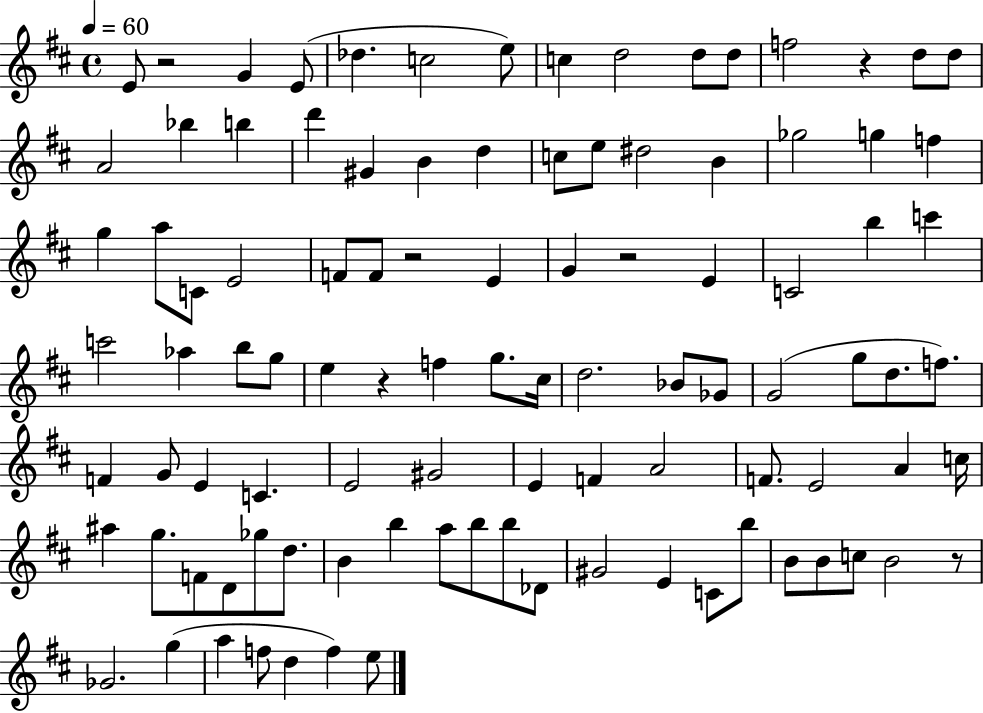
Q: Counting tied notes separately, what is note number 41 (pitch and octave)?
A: Ab5